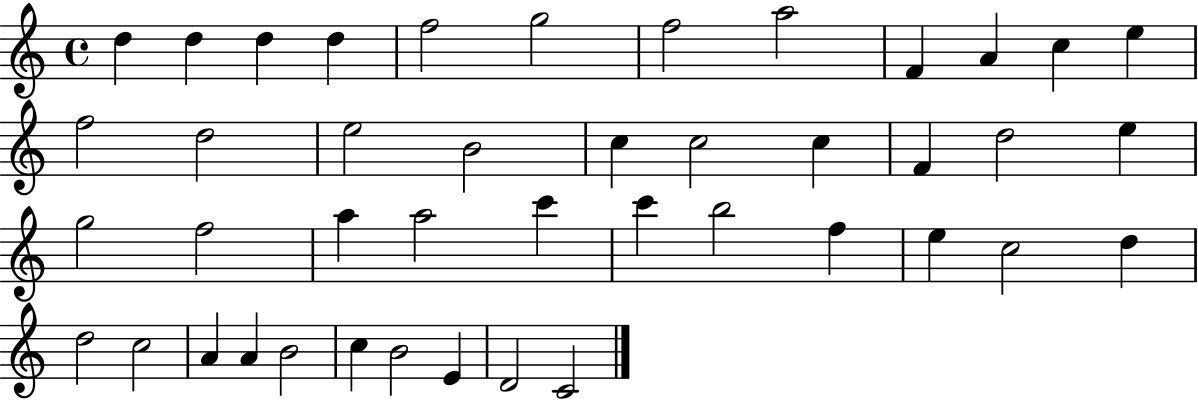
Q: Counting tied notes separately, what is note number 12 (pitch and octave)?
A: E5